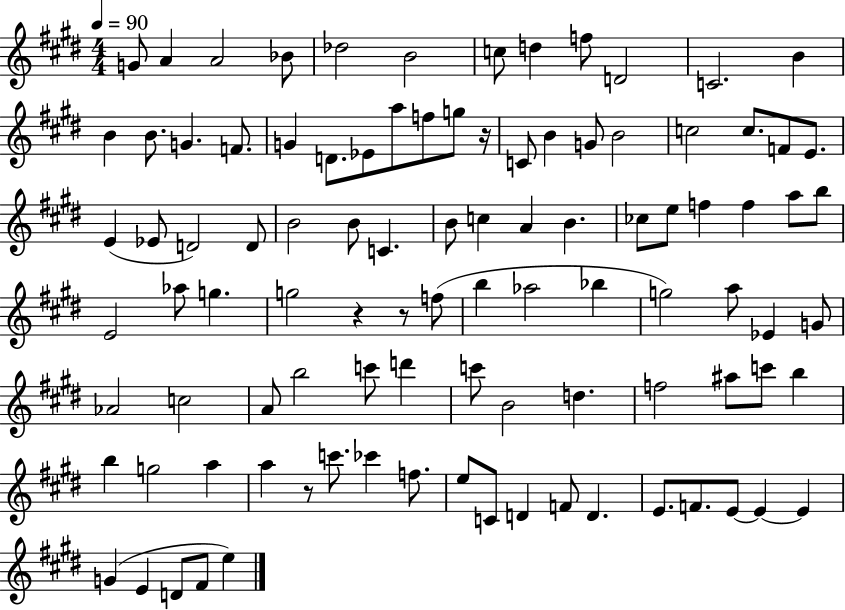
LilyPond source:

{
  \clef treble
  \numericTimeSignature
  \time 4/4
  \key e \major
  \tempo 4 = 90
  g'8 a'4 a'2 bes'8 | des''2 b'2 | c''8 d''4 f''8 d'2 | c'2. b'4 | \break b'4 b'8. g'4. f'8. | g'4 d'8. ees'8 a''8 f''8 g''8 r16 | c'8 b'4 g'8 b'2 | c''2 c''8. f'8 e'8. | \break e'4( ees'8 d'2) d'8 | b'2 b'8 c'4. | b'8 c''4 a'4 b'4. | ces''8 e''8 f''4 f''4 a''8 b''8 | \break e'2 aes''8 g''4. | g''2 r4 r8 f''8( | b''4 aes''2 bes''4 | g''2) a''8 ees'4 g'8 | \break aes'2 c''2 | a'8 b''2 c'''8 d'''4 | c'''8 b'2 d''4. | f''2 ais''8 c'''8 b''4 | \break b''4 g''2 a''4 | a''4 r8 c'''8. ces'''4 f''8. | e''8 c'8 d'4 f'8 d'4. | e'8. f'8. e'8~ e'4~ e'4 | \break g'4( e'4 d'8 fis'8 e''4) | \bar "|."
}